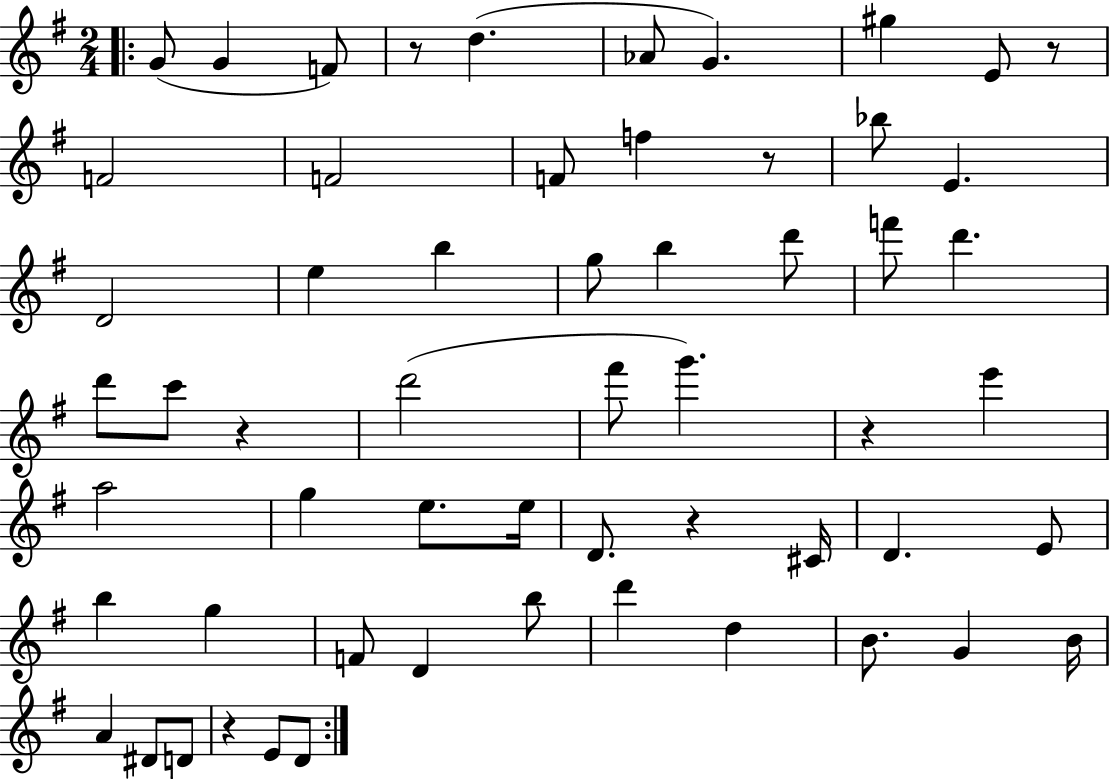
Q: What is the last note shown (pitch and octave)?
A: D4